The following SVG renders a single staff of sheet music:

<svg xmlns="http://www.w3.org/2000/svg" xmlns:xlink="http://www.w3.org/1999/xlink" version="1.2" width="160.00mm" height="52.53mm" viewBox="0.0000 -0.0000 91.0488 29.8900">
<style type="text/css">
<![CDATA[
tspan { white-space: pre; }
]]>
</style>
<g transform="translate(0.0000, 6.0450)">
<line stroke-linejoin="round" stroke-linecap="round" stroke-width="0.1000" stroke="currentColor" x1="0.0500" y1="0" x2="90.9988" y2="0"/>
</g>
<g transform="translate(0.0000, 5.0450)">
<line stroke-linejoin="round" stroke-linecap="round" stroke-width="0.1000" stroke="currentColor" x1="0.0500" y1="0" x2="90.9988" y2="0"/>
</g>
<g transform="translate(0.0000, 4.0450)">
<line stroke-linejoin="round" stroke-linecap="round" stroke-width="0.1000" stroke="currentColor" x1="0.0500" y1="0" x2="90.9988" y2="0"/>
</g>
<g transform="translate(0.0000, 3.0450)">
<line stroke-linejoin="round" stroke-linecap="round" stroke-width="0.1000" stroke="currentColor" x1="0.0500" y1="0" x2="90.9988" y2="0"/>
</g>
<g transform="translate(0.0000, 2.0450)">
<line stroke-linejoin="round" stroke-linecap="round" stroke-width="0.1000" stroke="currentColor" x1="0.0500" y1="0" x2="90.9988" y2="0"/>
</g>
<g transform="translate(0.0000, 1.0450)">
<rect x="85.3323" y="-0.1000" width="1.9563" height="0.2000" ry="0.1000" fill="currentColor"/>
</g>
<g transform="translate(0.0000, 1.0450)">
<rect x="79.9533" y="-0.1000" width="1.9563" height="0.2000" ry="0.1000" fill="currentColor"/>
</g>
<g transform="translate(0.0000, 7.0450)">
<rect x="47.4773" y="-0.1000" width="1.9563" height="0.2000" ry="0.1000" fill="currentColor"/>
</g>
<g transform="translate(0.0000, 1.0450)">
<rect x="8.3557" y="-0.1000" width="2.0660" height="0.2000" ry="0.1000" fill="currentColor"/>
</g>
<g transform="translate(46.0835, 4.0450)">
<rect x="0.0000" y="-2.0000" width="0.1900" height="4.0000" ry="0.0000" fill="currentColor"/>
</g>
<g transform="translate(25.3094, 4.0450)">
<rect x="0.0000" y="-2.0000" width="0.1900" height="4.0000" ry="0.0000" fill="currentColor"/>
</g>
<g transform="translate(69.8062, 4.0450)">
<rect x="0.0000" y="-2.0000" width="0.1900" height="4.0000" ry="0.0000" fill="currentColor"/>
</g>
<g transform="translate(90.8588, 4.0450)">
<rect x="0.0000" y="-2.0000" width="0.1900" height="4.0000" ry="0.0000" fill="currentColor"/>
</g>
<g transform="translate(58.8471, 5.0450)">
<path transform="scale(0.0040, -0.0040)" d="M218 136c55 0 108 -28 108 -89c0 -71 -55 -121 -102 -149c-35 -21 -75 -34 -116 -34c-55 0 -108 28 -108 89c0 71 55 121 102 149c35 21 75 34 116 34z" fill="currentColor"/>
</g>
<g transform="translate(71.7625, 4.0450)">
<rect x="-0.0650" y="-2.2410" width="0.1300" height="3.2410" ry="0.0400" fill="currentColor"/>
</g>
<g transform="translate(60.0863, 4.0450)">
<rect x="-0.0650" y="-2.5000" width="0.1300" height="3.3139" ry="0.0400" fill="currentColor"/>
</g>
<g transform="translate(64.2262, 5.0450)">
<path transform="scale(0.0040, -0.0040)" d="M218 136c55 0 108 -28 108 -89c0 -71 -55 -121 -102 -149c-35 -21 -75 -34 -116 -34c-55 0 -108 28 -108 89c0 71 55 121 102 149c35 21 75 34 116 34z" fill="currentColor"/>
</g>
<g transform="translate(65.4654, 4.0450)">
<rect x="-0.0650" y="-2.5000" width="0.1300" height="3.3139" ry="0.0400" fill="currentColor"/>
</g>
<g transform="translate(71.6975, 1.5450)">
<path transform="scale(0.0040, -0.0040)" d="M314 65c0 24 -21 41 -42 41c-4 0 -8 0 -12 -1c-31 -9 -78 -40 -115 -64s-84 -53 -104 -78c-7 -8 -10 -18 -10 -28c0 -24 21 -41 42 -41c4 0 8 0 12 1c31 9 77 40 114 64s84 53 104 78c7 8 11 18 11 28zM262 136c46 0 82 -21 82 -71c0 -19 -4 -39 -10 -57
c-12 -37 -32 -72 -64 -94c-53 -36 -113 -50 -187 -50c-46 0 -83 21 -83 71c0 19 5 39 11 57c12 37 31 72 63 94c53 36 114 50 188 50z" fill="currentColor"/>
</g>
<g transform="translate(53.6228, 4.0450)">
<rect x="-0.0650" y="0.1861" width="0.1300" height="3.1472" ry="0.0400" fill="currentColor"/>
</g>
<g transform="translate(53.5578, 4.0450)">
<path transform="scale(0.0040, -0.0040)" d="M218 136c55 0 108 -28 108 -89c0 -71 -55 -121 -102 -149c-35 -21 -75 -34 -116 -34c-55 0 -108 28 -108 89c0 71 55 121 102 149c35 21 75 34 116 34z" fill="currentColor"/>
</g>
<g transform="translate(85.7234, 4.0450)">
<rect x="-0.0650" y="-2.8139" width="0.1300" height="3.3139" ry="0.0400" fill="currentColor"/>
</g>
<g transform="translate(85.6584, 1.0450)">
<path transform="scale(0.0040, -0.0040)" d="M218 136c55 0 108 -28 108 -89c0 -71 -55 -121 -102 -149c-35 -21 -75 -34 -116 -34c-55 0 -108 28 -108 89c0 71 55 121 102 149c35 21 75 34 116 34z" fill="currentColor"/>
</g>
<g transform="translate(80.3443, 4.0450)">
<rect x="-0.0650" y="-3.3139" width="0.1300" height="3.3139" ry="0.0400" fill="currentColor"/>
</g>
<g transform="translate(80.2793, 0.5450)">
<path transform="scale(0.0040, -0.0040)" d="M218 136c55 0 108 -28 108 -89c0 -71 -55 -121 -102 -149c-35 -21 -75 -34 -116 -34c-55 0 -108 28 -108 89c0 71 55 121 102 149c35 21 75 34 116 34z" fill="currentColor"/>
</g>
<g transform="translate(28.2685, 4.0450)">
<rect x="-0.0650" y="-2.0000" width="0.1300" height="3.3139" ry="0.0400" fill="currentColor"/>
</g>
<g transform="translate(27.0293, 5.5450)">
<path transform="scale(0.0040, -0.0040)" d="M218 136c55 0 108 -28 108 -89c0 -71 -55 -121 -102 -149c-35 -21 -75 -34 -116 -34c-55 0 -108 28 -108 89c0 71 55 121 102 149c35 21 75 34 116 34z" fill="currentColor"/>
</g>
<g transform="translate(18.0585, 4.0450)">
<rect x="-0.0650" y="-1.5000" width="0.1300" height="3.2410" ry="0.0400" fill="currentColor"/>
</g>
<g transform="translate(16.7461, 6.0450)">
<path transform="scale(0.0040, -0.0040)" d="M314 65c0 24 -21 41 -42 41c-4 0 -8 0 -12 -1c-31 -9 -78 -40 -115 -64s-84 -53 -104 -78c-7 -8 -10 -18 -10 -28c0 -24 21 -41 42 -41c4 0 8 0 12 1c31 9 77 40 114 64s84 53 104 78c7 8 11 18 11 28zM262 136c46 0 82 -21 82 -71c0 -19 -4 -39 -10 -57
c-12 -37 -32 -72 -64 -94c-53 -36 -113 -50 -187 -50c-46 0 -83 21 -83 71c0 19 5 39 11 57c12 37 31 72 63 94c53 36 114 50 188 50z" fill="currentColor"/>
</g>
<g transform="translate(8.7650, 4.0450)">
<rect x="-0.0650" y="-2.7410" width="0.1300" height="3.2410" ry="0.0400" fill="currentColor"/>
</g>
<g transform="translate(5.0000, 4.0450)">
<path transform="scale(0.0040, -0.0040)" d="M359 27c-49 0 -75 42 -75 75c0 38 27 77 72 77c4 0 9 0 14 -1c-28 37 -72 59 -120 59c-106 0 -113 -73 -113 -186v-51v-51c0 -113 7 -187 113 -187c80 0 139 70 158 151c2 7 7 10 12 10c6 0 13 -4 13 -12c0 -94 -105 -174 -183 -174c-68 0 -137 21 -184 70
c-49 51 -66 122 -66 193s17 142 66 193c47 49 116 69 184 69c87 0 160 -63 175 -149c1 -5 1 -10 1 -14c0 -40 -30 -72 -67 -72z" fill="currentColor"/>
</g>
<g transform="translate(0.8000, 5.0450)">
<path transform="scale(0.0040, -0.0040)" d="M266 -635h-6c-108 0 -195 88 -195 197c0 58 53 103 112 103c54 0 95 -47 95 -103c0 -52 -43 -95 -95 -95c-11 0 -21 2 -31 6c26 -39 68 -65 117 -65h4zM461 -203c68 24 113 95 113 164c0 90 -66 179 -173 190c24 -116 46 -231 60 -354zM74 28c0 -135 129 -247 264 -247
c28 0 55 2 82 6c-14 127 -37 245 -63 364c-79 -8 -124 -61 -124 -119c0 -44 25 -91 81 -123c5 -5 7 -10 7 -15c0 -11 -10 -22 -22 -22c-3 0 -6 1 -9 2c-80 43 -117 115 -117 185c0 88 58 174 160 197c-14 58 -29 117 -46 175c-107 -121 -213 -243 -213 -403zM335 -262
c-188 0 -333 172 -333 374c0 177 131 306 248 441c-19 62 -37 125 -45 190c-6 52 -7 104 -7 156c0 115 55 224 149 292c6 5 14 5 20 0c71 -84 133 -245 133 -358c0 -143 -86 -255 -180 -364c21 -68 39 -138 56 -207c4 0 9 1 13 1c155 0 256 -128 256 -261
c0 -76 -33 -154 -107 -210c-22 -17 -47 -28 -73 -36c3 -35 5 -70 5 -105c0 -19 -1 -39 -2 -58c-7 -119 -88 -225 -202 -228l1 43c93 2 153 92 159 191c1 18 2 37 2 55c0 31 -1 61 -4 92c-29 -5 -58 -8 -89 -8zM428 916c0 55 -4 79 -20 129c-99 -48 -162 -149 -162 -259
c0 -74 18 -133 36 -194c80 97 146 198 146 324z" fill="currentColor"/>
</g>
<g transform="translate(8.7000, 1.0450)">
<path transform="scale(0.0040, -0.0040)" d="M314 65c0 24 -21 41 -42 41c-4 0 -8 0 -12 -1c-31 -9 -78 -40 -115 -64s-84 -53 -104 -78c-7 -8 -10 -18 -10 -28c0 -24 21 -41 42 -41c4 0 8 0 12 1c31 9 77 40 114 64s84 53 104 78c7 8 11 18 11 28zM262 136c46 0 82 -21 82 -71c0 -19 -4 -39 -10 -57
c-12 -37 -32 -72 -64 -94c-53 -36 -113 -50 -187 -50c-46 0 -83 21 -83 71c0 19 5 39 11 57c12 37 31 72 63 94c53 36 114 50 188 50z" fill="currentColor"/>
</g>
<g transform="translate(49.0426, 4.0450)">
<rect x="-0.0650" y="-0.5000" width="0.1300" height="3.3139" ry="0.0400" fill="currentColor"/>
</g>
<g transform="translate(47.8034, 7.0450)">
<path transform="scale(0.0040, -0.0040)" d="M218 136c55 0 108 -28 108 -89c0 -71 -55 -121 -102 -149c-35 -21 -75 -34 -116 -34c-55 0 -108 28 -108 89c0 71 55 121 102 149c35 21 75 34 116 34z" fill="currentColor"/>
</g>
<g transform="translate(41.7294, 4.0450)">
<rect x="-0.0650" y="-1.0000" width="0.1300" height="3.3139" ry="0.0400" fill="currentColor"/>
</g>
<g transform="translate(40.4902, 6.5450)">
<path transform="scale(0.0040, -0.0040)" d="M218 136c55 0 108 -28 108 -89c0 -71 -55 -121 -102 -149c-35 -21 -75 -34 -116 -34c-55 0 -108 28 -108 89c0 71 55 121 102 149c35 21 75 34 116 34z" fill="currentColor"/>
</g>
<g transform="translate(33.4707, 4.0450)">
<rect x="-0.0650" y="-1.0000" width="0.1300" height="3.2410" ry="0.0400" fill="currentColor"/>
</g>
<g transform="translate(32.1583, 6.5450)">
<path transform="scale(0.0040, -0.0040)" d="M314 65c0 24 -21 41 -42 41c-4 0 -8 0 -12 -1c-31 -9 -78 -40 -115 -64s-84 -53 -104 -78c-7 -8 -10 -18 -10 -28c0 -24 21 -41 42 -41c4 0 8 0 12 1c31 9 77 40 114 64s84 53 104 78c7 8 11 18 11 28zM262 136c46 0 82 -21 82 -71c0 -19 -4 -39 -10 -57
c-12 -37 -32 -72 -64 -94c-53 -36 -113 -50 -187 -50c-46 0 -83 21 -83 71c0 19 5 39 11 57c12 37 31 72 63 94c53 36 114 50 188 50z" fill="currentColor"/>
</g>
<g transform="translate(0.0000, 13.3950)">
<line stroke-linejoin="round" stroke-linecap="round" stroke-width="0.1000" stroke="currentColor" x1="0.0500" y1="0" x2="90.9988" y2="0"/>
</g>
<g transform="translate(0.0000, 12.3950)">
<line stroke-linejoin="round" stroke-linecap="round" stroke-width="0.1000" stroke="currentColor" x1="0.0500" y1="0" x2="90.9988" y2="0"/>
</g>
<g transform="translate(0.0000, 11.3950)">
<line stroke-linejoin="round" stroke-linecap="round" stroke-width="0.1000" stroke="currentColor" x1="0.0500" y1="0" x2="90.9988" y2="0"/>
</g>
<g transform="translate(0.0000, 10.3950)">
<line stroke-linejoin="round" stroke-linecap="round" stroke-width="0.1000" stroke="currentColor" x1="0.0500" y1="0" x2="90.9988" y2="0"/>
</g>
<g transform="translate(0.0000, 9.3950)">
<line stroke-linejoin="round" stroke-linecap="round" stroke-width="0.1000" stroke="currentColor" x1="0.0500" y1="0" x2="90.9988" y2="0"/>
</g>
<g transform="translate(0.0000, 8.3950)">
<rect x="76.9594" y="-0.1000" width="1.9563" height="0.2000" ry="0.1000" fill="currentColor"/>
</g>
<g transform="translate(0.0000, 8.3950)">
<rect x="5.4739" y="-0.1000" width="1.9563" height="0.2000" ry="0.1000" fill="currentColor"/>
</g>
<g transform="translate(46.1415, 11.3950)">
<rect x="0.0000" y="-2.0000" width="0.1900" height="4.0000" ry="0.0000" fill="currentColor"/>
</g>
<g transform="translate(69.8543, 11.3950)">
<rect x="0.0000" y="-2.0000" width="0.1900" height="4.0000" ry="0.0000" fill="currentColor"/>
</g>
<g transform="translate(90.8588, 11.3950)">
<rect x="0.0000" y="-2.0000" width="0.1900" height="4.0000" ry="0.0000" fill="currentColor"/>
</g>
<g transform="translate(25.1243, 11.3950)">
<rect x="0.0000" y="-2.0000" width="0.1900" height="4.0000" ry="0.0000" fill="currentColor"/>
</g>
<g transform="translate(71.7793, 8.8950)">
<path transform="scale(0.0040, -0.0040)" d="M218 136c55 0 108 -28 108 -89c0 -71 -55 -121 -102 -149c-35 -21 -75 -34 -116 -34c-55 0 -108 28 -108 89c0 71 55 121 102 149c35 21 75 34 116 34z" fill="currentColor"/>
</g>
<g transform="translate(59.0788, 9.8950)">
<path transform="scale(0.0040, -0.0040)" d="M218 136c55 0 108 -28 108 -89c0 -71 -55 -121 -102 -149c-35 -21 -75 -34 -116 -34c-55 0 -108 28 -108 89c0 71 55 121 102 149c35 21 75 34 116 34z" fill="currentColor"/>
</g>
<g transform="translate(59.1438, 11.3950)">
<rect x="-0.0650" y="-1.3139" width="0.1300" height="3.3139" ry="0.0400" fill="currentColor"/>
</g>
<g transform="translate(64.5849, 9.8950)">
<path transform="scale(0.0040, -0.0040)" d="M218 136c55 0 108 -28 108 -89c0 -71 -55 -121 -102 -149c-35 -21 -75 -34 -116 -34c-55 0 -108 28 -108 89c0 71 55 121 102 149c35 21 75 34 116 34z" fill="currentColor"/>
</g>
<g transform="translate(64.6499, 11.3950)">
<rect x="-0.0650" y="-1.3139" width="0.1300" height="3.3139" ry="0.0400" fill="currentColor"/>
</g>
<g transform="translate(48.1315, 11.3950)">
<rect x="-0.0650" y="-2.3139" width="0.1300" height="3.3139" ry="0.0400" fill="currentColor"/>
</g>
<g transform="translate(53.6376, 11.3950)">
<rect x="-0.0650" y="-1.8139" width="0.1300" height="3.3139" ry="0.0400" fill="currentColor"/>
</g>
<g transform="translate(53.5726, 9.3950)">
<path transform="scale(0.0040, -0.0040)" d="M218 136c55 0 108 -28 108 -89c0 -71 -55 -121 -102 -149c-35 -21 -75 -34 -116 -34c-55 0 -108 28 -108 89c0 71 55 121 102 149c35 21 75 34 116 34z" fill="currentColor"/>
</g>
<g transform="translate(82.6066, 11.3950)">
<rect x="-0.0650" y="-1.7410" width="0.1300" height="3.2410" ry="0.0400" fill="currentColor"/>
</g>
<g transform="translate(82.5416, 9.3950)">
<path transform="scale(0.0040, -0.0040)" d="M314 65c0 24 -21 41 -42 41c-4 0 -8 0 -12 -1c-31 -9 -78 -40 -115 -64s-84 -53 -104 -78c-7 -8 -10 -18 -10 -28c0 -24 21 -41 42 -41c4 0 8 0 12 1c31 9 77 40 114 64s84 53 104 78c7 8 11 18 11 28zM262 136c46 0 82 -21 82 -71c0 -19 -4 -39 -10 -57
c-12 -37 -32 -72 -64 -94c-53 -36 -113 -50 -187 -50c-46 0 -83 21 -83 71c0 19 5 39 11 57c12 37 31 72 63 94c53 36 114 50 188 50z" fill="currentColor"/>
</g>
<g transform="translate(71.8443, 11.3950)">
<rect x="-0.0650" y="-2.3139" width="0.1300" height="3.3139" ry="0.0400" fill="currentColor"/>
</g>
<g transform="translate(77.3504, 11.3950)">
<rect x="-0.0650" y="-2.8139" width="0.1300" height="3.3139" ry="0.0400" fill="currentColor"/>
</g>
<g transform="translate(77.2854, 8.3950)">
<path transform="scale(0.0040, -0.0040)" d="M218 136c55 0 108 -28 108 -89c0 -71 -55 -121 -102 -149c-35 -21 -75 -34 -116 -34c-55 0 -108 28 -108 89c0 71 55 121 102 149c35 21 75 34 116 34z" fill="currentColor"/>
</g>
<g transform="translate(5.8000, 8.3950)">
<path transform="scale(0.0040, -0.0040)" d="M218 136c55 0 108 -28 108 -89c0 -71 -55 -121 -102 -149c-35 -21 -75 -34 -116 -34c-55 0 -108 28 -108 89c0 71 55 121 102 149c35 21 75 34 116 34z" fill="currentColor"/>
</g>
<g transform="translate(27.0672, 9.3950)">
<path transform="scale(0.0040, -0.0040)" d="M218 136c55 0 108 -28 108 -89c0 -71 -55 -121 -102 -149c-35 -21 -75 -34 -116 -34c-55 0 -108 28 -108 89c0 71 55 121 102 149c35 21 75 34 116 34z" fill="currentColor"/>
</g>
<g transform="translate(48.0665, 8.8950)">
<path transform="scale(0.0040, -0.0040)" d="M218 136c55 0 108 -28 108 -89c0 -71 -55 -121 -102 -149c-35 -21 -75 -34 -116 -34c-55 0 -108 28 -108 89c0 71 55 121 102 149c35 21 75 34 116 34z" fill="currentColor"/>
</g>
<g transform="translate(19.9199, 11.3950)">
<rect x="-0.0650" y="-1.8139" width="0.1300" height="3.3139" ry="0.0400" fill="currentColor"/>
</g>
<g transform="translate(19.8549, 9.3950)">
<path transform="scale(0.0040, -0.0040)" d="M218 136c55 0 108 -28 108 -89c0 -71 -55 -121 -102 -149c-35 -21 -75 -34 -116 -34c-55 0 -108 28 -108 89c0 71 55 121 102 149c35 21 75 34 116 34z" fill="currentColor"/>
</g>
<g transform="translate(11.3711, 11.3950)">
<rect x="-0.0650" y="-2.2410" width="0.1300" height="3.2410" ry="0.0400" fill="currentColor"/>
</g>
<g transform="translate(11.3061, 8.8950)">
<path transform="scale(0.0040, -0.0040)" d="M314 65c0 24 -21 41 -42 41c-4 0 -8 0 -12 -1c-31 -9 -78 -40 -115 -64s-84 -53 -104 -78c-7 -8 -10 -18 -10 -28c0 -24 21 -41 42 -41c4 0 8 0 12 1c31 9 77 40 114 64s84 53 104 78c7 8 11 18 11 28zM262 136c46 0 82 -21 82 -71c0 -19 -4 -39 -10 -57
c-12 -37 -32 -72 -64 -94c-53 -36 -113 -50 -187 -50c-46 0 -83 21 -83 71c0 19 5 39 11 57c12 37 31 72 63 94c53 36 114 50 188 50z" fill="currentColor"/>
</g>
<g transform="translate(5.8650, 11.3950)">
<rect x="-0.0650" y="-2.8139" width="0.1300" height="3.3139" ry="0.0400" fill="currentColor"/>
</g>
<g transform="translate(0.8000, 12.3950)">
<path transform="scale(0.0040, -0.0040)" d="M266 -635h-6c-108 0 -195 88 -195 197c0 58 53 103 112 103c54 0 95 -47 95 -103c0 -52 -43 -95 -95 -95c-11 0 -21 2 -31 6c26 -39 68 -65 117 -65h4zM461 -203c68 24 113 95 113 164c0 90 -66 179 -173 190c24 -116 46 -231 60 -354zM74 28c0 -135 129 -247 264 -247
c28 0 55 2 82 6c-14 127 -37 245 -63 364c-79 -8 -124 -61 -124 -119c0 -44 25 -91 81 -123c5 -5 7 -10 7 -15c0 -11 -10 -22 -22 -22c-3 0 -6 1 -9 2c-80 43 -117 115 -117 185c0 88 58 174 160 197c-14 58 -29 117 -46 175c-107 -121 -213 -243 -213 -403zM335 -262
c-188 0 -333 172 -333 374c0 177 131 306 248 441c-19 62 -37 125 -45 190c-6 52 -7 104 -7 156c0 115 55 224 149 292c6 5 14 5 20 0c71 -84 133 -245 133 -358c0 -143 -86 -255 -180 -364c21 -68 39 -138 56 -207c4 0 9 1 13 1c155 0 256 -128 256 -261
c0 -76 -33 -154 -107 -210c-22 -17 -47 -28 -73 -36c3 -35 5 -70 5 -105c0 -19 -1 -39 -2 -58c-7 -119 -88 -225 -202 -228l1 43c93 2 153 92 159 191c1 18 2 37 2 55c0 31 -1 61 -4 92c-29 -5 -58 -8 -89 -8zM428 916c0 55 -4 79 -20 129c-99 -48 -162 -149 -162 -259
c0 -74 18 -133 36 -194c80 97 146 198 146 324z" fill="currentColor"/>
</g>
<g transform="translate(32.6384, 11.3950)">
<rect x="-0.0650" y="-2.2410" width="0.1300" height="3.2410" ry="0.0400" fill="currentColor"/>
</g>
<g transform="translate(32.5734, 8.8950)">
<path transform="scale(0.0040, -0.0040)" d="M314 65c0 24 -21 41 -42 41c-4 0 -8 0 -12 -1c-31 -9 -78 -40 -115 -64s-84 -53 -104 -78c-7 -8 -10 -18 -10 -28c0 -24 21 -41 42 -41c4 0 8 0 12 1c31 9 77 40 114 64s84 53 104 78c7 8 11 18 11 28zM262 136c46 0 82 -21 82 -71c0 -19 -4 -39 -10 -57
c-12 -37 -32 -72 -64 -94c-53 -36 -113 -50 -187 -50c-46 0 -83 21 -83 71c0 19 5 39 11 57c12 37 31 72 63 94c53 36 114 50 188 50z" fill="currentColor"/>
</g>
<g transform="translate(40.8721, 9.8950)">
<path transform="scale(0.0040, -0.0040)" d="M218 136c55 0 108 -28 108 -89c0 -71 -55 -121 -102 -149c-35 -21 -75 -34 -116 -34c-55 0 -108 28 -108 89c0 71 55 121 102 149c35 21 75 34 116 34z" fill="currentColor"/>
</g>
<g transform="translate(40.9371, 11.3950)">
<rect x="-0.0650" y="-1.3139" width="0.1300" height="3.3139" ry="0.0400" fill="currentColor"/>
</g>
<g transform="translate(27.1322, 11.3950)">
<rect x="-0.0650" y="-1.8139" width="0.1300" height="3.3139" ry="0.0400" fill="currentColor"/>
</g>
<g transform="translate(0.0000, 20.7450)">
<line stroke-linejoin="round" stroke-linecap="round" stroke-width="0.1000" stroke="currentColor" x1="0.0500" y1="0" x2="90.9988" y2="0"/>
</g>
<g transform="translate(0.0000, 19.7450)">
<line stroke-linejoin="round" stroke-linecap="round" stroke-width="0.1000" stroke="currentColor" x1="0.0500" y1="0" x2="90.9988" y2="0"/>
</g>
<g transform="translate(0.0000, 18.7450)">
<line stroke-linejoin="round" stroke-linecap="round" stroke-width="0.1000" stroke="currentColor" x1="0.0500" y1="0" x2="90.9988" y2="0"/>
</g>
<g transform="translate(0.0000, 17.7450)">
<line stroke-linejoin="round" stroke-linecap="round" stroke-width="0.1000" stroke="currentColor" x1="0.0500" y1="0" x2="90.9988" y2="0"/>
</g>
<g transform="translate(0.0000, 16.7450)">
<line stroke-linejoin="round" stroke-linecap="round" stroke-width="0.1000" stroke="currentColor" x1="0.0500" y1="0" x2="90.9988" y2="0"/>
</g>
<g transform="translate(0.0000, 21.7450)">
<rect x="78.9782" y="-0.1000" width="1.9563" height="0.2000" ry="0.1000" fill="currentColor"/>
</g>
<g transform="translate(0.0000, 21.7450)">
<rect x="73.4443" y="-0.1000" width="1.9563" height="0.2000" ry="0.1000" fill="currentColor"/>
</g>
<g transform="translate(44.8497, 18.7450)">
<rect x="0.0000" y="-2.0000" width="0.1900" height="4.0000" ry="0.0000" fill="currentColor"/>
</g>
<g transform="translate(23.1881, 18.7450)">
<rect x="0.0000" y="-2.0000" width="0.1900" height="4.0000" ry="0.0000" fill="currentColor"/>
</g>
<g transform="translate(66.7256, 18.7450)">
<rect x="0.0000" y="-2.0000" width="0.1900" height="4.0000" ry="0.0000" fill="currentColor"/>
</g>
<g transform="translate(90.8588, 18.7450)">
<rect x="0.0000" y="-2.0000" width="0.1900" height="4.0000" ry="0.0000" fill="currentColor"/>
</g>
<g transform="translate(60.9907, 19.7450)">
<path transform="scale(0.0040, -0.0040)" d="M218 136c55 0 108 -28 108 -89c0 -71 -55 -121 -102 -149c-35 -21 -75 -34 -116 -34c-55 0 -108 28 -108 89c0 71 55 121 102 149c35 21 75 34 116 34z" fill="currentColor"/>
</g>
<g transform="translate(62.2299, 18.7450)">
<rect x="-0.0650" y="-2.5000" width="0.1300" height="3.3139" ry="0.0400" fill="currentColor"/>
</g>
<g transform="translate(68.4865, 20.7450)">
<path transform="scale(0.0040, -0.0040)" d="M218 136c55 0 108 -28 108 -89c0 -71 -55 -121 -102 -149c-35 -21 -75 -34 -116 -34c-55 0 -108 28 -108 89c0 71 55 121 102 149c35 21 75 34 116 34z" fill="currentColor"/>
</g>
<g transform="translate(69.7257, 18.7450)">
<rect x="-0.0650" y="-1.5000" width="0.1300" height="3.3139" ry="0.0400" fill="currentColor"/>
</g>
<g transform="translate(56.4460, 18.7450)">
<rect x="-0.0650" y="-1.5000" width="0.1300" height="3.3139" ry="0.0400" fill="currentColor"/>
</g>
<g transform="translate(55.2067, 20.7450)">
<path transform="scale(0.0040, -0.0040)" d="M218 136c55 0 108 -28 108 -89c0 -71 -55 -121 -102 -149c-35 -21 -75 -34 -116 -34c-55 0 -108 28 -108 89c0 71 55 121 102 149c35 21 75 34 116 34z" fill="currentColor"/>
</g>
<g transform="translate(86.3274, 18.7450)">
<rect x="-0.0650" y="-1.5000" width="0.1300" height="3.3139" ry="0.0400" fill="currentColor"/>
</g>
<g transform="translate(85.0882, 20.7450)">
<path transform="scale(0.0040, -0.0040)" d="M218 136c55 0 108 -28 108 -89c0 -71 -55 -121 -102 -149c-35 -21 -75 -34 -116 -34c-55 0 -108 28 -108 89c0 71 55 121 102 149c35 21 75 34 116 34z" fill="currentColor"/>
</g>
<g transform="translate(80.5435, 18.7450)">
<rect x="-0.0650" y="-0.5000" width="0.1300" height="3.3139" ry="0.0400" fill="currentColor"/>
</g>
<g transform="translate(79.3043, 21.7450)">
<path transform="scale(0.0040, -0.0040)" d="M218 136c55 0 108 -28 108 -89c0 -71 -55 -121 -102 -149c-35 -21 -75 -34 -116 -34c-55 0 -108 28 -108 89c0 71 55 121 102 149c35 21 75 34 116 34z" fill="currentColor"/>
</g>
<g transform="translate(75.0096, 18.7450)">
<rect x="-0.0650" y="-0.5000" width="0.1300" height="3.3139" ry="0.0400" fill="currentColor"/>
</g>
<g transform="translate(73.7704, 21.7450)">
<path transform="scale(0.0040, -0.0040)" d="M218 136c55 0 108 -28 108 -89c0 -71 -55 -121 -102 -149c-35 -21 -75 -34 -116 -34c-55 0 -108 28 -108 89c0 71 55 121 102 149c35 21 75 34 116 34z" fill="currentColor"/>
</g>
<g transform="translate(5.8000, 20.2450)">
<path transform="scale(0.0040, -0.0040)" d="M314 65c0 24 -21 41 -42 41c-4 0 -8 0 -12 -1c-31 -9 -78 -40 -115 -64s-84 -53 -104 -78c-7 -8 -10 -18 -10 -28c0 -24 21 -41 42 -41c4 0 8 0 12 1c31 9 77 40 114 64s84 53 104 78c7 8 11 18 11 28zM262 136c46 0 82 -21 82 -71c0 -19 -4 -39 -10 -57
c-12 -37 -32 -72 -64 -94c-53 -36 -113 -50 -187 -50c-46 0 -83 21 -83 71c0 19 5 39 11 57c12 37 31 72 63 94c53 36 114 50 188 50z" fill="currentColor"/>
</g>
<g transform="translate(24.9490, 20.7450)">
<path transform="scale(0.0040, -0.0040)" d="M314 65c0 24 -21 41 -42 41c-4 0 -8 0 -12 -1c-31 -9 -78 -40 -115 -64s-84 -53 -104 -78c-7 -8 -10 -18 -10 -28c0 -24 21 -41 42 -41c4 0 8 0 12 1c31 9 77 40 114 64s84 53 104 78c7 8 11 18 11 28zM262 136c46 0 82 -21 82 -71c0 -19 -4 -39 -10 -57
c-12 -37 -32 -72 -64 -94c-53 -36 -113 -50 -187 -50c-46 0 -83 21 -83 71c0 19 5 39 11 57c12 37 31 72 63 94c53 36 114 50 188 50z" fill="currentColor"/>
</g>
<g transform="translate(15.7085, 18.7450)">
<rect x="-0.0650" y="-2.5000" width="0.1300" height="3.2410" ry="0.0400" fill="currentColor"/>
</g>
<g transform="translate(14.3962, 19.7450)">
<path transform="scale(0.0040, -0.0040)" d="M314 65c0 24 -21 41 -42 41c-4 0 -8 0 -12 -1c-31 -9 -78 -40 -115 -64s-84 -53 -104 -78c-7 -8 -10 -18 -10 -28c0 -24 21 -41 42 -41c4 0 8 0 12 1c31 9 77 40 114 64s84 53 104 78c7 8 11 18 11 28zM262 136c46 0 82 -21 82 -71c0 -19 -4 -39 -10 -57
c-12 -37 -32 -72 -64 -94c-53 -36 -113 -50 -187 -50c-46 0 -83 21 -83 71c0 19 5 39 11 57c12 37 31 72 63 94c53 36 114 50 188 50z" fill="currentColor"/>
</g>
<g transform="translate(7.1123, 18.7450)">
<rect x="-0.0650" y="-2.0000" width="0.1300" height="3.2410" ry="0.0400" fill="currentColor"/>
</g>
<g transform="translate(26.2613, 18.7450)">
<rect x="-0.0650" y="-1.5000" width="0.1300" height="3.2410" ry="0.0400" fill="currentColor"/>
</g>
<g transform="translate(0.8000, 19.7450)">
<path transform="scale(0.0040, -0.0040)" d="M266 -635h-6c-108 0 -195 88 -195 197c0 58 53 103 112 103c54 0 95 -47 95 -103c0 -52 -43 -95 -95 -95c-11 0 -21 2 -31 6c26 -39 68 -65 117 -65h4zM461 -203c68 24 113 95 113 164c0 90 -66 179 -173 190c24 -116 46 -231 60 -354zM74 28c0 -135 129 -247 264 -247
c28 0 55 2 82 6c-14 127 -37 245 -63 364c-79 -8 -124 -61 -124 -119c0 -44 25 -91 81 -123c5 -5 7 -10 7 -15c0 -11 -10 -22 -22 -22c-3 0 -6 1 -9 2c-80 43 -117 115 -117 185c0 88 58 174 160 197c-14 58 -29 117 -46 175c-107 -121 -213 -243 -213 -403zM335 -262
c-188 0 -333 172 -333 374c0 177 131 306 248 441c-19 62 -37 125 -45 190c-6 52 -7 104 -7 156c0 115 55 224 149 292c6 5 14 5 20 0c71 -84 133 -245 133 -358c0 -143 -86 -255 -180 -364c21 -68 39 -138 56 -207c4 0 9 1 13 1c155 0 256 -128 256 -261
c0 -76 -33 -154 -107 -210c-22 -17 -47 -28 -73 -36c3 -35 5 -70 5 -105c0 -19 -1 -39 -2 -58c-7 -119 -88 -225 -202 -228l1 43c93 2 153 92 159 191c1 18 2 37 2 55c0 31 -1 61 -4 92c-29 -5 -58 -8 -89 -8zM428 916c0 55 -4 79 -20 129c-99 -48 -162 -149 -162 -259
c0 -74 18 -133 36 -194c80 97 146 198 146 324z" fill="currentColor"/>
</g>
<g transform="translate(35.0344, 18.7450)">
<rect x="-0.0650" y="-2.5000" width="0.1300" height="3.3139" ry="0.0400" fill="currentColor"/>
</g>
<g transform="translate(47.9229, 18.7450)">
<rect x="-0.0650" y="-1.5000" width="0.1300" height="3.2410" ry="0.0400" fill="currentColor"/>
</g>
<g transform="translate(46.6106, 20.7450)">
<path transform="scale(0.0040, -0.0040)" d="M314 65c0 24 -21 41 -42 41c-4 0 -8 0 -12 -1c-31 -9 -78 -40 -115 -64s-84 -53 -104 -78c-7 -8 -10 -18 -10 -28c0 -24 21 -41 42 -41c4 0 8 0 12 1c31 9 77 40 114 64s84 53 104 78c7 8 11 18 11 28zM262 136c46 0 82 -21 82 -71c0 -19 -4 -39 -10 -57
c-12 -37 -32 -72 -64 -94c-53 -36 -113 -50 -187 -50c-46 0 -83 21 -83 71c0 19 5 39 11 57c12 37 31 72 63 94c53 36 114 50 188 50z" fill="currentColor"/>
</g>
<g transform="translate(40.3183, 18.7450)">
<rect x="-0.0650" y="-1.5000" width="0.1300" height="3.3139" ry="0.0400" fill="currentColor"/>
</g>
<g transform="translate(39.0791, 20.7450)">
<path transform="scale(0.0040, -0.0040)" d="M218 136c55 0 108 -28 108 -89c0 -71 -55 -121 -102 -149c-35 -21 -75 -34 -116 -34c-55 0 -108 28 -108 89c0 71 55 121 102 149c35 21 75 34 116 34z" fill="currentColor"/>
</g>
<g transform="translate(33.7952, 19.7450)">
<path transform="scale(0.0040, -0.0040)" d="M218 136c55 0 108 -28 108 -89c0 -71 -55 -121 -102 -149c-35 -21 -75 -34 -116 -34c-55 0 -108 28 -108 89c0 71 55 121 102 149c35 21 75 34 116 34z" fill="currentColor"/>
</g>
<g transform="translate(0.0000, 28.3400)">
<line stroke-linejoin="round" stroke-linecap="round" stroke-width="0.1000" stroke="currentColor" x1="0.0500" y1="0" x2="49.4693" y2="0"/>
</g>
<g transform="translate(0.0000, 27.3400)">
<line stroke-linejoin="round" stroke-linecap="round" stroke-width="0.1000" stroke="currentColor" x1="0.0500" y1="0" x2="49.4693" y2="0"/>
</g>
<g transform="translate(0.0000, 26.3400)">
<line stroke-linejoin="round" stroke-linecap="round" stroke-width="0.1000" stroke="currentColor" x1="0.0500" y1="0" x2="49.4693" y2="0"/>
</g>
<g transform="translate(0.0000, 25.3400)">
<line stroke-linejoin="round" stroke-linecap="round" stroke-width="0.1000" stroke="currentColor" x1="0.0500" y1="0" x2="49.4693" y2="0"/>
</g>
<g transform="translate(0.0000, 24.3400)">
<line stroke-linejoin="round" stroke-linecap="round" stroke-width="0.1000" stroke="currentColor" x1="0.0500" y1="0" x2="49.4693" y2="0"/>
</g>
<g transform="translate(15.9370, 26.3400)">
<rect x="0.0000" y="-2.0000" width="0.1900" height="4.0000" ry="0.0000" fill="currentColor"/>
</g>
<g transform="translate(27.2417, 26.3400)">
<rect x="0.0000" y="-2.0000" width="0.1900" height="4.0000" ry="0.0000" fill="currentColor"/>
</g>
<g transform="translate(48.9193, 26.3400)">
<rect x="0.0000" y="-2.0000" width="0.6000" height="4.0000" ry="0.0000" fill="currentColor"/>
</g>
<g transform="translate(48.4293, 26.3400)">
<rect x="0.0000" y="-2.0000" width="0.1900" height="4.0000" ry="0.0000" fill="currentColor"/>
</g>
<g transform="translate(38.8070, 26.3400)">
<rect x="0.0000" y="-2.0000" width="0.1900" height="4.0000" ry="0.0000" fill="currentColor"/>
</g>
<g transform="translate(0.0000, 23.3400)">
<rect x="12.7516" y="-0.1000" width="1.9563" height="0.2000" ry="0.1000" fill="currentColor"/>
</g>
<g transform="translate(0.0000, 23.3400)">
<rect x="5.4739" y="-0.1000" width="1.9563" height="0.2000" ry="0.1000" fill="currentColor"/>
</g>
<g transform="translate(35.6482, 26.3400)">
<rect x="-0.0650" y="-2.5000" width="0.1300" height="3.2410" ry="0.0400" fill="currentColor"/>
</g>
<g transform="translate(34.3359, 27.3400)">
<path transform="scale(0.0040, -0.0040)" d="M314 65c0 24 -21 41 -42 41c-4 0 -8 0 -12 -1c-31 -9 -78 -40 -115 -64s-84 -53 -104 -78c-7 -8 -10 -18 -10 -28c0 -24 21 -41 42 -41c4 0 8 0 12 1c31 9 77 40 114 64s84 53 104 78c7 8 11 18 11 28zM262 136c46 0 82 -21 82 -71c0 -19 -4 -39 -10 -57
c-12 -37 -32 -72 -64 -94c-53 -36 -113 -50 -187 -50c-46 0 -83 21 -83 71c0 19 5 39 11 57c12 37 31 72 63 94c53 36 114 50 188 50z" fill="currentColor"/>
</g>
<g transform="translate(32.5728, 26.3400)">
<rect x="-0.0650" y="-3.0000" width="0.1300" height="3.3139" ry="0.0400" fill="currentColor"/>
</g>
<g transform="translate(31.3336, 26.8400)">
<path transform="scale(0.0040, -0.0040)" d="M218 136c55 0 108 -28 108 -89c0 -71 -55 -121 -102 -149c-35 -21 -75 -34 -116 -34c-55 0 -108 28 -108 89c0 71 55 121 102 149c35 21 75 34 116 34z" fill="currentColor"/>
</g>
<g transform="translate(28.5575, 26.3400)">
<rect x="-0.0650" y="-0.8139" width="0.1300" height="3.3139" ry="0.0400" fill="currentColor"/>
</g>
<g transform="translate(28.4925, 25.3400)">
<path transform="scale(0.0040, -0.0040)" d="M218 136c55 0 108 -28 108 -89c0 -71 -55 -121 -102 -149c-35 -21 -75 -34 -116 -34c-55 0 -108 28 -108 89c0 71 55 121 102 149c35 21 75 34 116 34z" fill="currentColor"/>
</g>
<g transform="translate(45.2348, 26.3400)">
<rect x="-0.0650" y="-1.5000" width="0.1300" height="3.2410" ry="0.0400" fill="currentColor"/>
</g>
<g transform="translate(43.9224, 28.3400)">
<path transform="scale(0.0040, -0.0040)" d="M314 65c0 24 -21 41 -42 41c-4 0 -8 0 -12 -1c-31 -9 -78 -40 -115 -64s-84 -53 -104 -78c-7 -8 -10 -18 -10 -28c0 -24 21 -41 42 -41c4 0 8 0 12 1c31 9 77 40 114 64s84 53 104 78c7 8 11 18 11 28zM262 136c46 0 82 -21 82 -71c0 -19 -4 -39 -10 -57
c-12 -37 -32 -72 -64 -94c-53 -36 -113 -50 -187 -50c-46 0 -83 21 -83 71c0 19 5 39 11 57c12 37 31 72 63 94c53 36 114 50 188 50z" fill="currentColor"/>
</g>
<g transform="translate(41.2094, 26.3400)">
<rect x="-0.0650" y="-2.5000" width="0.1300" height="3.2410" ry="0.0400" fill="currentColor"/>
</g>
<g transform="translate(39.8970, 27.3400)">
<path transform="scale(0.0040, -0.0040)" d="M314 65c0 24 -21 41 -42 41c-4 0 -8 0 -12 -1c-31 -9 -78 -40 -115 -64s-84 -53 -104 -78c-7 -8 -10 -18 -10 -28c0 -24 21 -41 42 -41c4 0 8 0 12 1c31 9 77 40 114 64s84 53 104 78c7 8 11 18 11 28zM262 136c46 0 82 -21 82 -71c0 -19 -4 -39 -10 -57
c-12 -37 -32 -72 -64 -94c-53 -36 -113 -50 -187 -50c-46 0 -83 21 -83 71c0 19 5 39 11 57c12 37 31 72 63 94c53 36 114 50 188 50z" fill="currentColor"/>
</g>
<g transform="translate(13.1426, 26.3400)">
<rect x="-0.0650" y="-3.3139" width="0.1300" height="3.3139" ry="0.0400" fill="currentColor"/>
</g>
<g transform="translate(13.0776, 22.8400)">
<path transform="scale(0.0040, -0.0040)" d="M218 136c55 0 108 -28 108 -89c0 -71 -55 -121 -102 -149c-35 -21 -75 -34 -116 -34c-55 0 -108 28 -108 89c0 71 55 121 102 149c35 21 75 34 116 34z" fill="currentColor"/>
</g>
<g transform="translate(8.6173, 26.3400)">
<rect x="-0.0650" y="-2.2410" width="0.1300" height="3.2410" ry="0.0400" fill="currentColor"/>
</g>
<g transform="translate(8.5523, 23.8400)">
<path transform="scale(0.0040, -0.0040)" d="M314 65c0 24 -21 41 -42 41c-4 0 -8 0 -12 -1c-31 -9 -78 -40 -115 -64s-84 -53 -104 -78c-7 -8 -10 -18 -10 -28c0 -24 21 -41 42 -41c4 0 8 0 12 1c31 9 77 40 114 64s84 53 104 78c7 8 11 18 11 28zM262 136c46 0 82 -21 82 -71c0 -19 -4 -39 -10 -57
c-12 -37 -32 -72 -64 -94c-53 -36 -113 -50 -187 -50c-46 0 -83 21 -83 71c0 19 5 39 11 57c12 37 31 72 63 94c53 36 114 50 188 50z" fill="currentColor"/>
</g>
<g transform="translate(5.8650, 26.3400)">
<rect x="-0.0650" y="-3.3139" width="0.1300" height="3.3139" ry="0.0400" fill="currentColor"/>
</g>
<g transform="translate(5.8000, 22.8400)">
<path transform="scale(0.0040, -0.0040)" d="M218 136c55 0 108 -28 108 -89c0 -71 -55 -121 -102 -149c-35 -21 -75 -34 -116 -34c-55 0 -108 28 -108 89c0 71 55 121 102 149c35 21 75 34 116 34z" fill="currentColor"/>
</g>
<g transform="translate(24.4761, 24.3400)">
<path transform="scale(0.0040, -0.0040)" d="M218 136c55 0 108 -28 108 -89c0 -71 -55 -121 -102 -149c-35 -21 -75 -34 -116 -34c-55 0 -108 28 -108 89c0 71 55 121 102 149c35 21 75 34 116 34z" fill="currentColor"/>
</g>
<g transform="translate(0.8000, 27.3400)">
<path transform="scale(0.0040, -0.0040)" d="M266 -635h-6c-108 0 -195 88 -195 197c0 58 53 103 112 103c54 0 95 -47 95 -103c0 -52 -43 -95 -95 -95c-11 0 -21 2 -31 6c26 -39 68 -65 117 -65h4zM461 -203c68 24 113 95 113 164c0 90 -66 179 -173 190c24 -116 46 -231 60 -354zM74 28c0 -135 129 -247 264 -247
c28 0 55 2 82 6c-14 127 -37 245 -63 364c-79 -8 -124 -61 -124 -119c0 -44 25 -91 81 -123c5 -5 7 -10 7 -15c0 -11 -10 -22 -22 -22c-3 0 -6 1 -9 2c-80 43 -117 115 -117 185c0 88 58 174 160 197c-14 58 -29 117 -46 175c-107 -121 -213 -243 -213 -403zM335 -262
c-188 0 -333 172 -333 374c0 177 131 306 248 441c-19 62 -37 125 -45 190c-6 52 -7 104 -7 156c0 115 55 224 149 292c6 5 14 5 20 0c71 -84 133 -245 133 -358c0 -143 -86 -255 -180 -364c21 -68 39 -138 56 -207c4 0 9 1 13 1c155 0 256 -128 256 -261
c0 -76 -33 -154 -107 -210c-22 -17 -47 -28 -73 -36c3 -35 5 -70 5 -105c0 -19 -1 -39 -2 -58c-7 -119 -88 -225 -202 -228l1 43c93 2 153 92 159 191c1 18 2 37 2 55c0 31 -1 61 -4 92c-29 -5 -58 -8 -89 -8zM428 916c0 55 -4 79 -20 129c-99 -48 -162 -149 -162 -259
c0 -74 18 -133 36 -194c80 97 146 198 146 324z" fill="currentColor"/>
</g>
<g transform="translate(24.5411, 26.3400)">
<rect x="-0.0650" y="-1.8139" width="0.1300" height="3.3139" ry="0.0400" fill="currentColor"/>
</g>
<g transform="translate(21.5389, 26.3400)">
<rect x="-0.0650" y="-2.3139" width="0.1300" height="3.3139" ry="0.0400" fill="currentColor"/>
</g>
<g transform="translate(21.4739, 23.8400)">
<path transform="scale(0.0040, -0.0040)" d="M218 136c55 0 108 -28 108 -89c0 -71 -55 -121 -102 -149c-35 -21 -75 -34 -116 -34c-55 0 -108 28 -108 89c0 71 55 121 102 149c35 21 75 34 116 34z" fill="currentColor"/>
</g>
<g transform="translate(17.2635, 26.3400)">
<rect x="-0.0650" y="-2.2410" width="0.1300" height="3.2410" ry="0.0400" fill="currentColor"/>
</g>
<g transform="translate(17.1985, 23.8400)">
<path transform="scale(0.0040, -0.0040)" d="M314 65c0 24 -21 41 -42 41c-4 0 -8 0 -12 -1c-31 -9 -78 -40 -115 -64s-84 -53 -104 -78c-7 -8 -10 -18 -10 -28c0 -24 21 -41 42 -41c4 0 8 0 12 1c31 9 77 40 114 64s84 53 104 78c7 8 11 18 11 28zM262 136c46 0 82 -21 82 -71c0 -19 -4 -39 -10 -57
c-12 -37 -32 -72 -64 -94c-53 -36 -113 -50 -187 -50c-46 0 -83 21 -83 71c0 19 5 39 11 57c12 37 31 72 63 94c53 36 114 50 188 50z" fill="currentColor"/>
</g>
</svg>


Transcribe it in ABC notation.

X:1
T:
M:C
L:1/8
K:C
a4 E4 | F2 D4 D2 | C2 B2 G2 G2 | g4 b2 a2 |
a2 g4 f2 | f2 g4 e2 | g2 f2 e2 e2 | g2 a2 f4 |
F4 G4 | E4 G2 E2 | E4 E2 G2 | E2 C2 C2 E2 |
b2 g4 b2 | g4 g2 f2 | d2 A2 G4 | G4 E4 |]